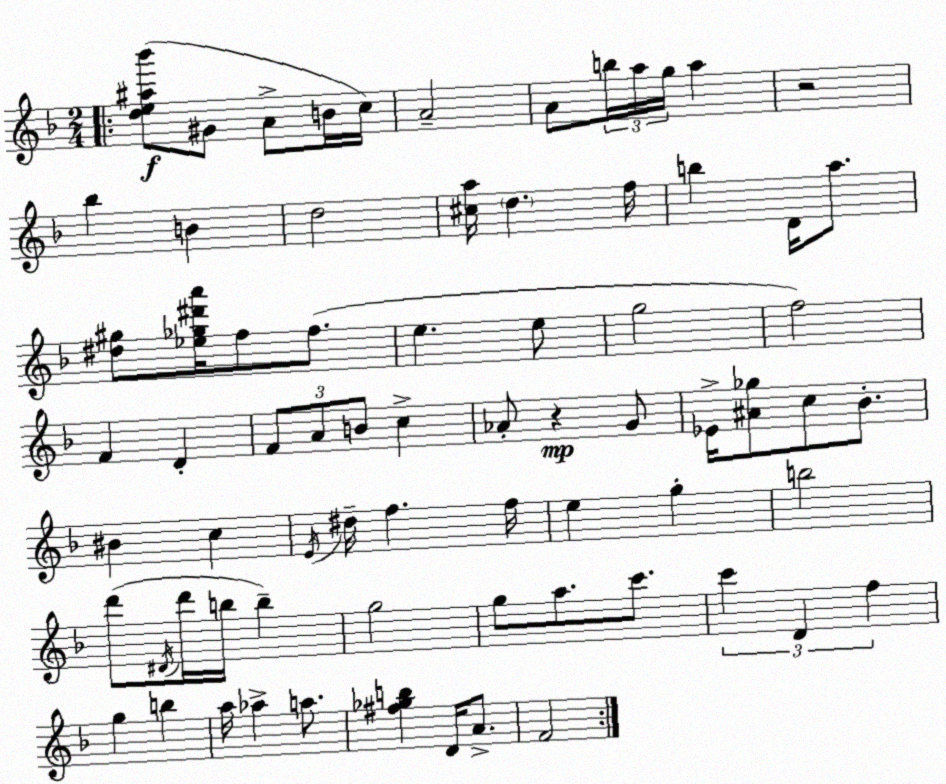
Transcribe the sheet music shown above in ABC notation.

X:1
T:
M:2/4
L:1/8
K:Dm
|: (!f![de^ab'] ^G !accent!=A =B/2 c/2) | !tenuto!A4 | A (3=b/2 a/2 g/2 a2 | z4 |
b2 =B2 | d4 | [^ca]/2 d3 f/2 | =b2 D/2 a3/2 |
[^d^g] [_e_g^d'a']/2 f (f3/2 | e3 e | g4 | f4) |
F2 .D2 | (3F A =B !accent!c2 | ._A !mp!z2 G | !accent!_E/2 [^A_g] c .B3/2 |
^B2 c2 | {/E/2} !tenuto!^d/2 f3 f/2 | e2 .g2 | =b4 |
(d' {/^D/2} =d'/2 =b/2 !tenuto!=b2) | g4 | g a3/2 c'3/2 | (3c'2 D2 f2 |
g2 =b2 | a/2 !accent!_a2 =a3/2 | [^f_g=b]2 D/2 !accent!A3/2 | F4 :|